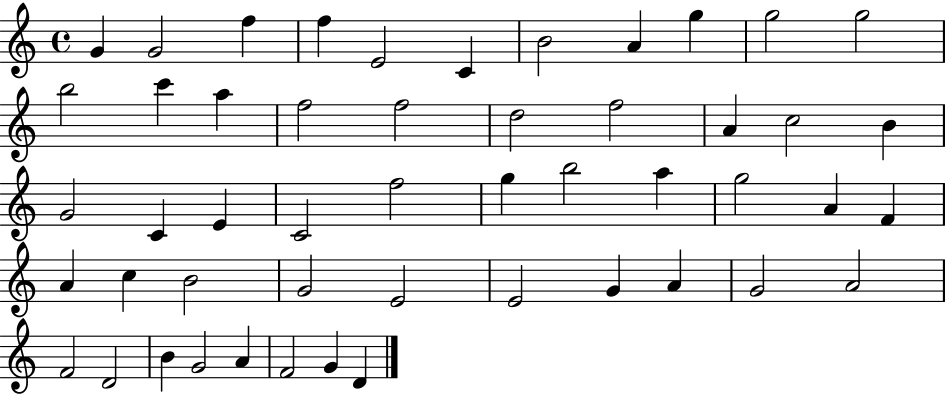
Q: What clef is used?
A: treble